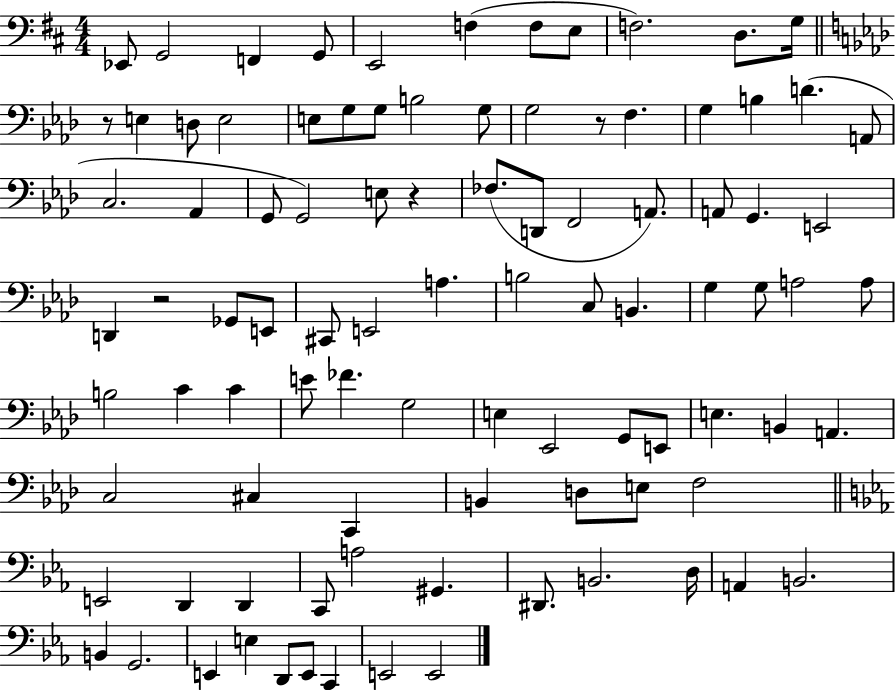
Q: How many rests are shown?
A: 4